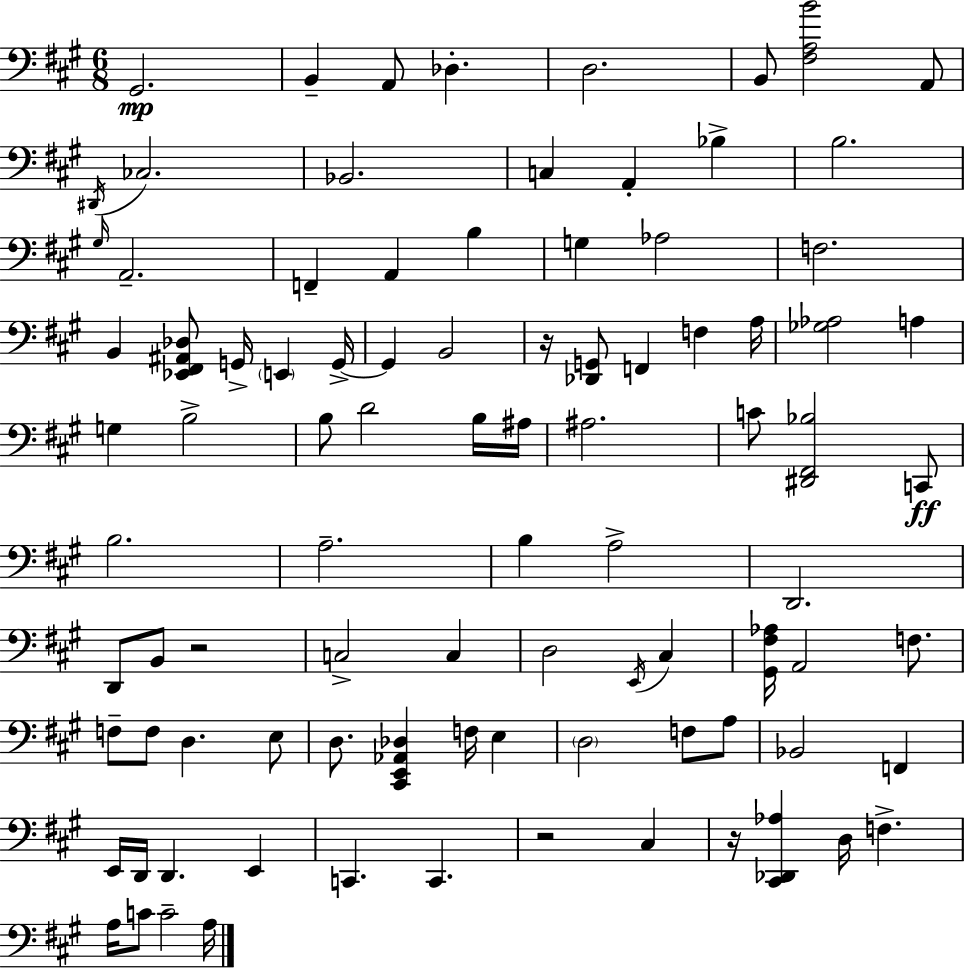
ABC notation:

X:1
T:
M:6/8
L:1/8
K:A clef=bass
!mp!G,,6 | !tenuto!B,,2 A,, ._D,3 | D,6 | B,, [F,A,B]4 A,, |
{/^D,,/2} _C,6 | _B,,6 | =C,2 .A,,2 !accent!_B,2 | B,6 |
{G,/2} !tenuto!A,,6 | !tenuto!=F,,2 A,,2 B,2 | =G,2 _A,4 | =F,6 |
B,,2 [_E,,F,,^A,,_D,] !accent!=G,,/2 =E,,2 !accent!=G,,/2- | =G,,2 B,,4 | z/2 [_D,,=G,,] =F,,2 =F,2 A,/2 | [_G,_A,]4 =A,2 |
=G,2 !accent!B,4 | B, D4 B,/2 ^A,/2 | ^A,6 | =C [^D,,F,,_B,]4 !ff!=C,, |
B,6 | !tenuto!A,6 | B,2 !accent!A,4 | D,,6 |
D,, B,, z4 | !accent!=C,4 =C,2 | D,4 {/E,,/2} C,2 | [G,,F,_A,]/2 =A,,4 =F,3/2 |
!tenuto!=F, =F, D,3 E, | D,3/2 [C,,E,,_A,,_D,]2 =F,/2 E,2 | D,4 =F, A, | _B,,4 =F,,2 |
E,,/2 D,,/2 D,,3 E,,2 | =C,,3 =C,,3 | z4 C,2 | z/2 [C,,_D,,_A,]2 =D,/2 !accent!=F,3 |
A,/2 =C !tenuto!=C4 A,/2 |]